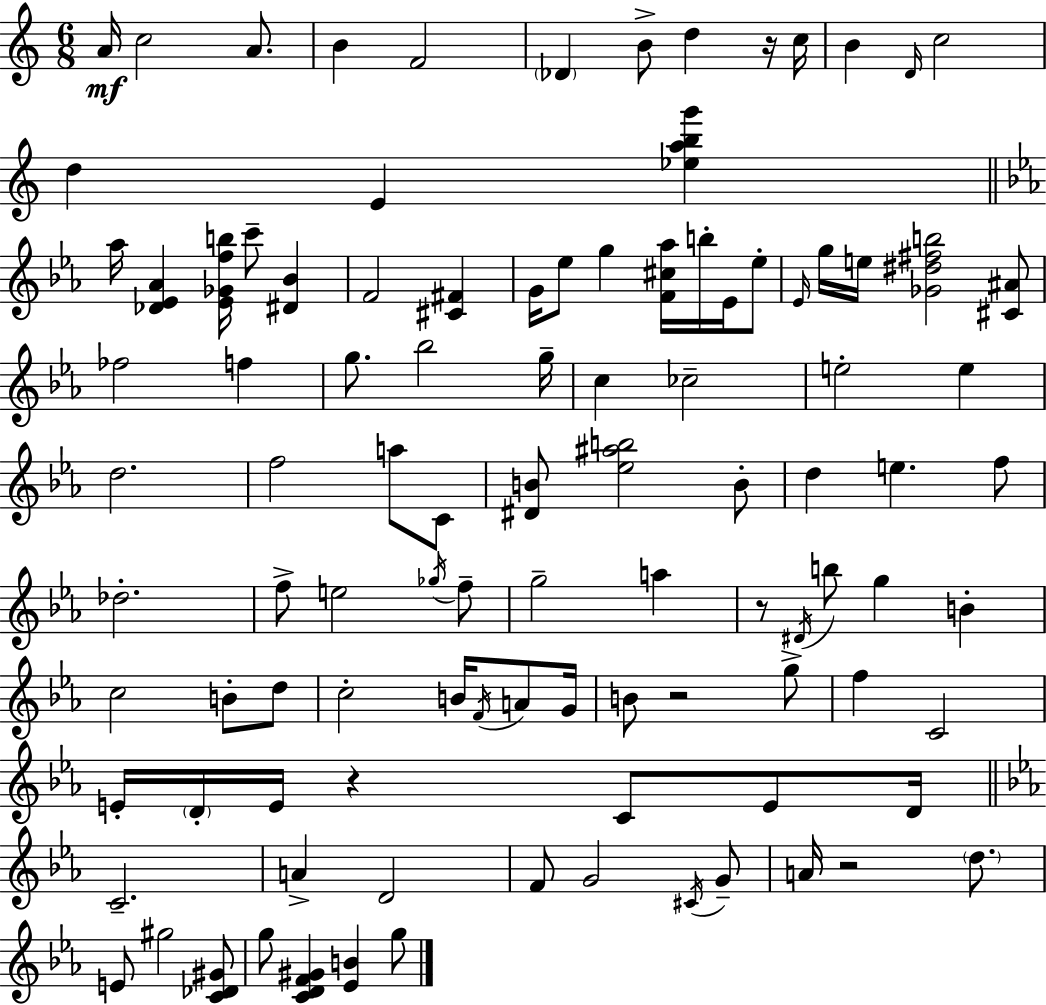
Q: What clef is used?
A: treble